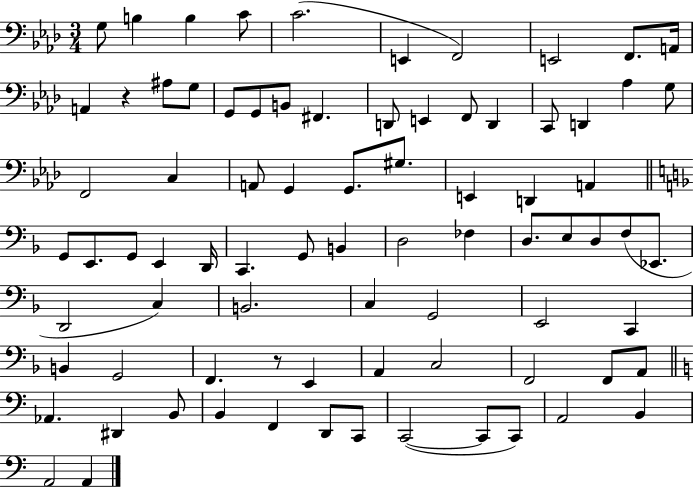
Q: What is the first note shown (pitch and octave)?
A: G3